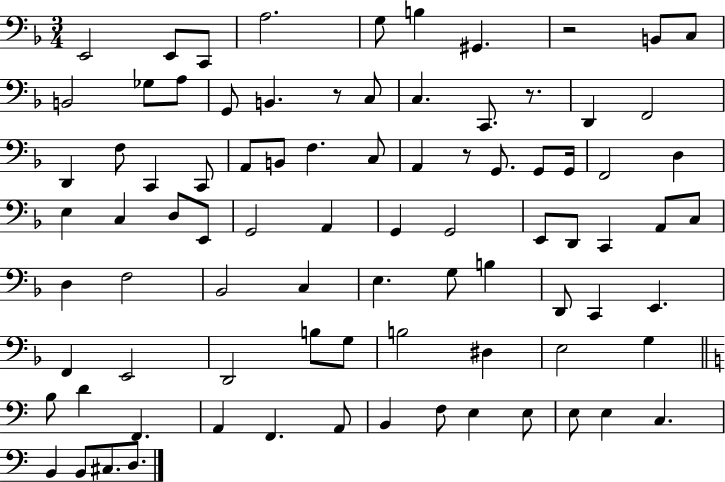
{
  \clef bass
  \numericTimeSignature
  \time 3/4
  \key f \major
  e,2 e,8 c,8 | a2. | g8 b4 gis,4. | r2 b,8 c8 | \break b,2 ges8 a8 | g,8 b,4. r8 c8 | c4. c,8. r8. | d,4 f,2 | \break d,4 f8 c,4 c,8 | a,8 b,8 f4. c8 | a,4 r8 g,8. g,8 g,16 | f,2 d4 | \break e4 c4 d8 e,8 | g,2 a,4 | g,4 g,2 | e,8 d,8 c,4 a,8 c8 | \break d4 f2 | bes,2 c4 | e4. g8 b4 | d,8 c,4 e,4. | \break f,4 e,2 | d,2 b8 g8 | b2 dis4 | e2 g4 | \break \bar "||" \break \key a \minor b8 d'4 f,4. | a,4 f,4. a,8 | b,4 f8 e4 e8 | e8 e4 c4. | \break b,4 b,8 cis8. d8. | \bar "|."
}